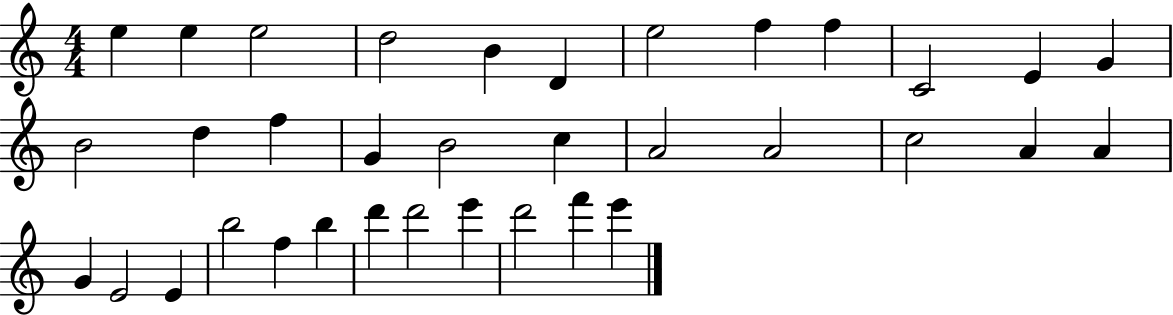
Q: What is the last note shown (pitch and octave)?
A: E6